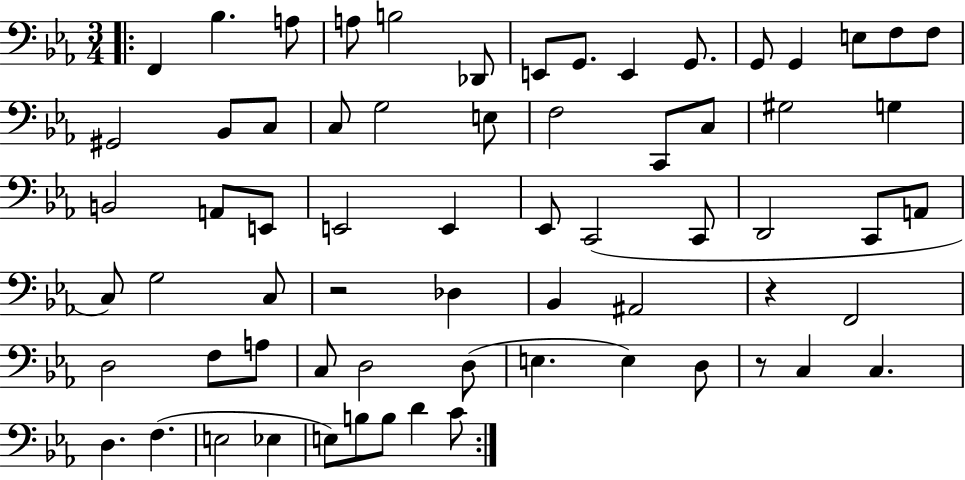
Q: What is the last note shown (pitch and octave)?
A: C4